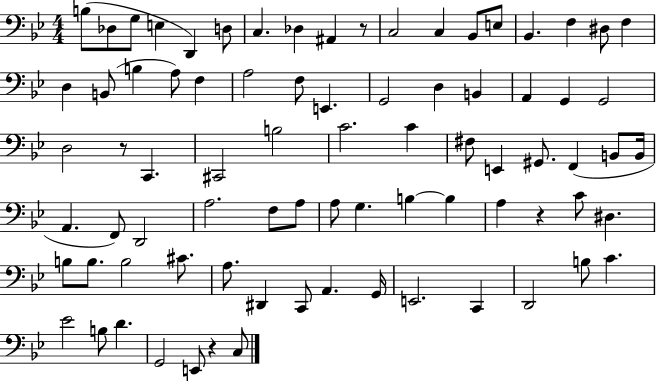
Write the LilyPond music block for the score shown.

{
  \clef bass
  \numericTimeSignature
  \time 4/4
  \key bes \major
  b8( des8 g8 e4 d,4) d8 | c4. des4 ais,4 r8 | c2 c4 bes,8 e8 | bes,4. f4 dis8 f4 | \break d4 b,8( b4 a8) f4 | a2 f8 e,4. | g,2 d4 b,4 | a,4 g,4 g,2 | \break d2 r8 c,4. | cis,2 b2 | c'2. c'4 | fis8 e,4 gis,8. f,4( b,8 b,16 | \break a,4. f,8) d,2 | a2. f8 a8 | a8 g4. b4~ b4 | a4 r4 c'8 dis4. | \break b8 b8. b2 cis'8. | a8. dis,4 c,8 a,4. g,16 | e,2. c,4 | d,2 b8 c'4. | \break ees'2 b8 d'4. | g,2 e,8 r4 c8 | \bar "|."
}